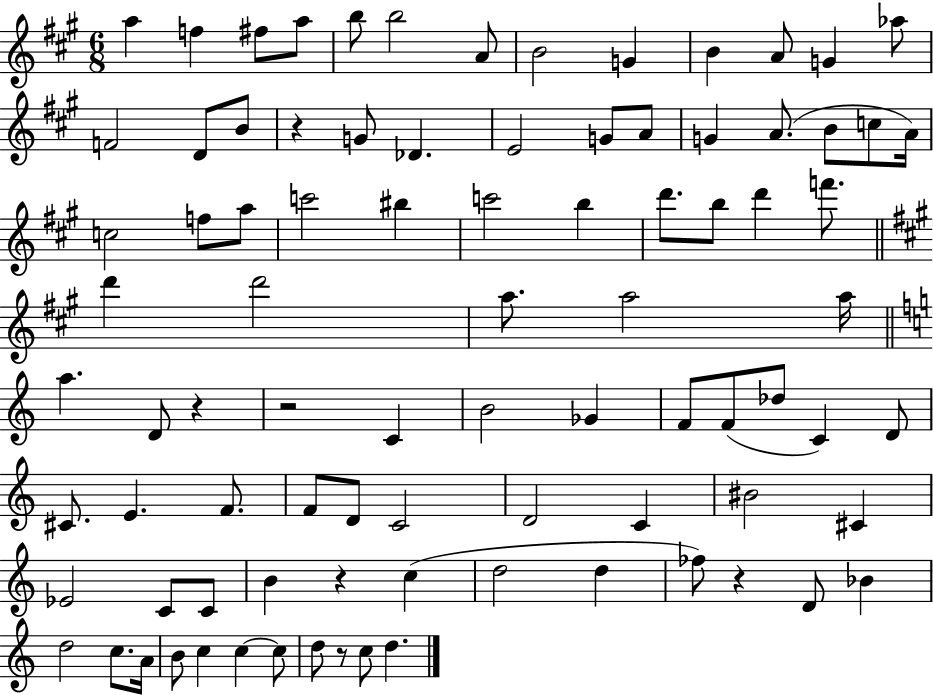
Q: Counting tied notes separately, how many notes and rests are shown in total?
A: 88